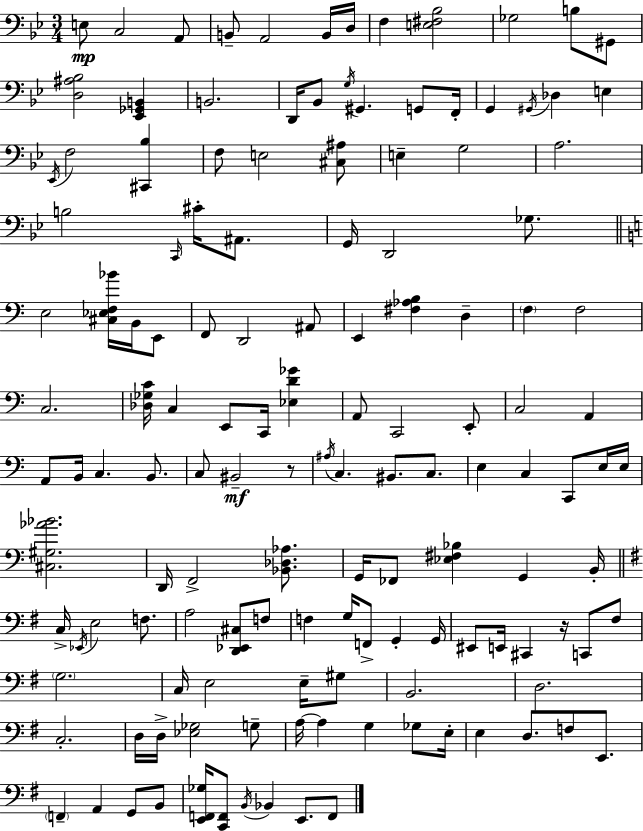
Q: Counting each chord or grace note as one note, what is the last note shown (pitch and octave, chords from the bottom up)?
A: F2